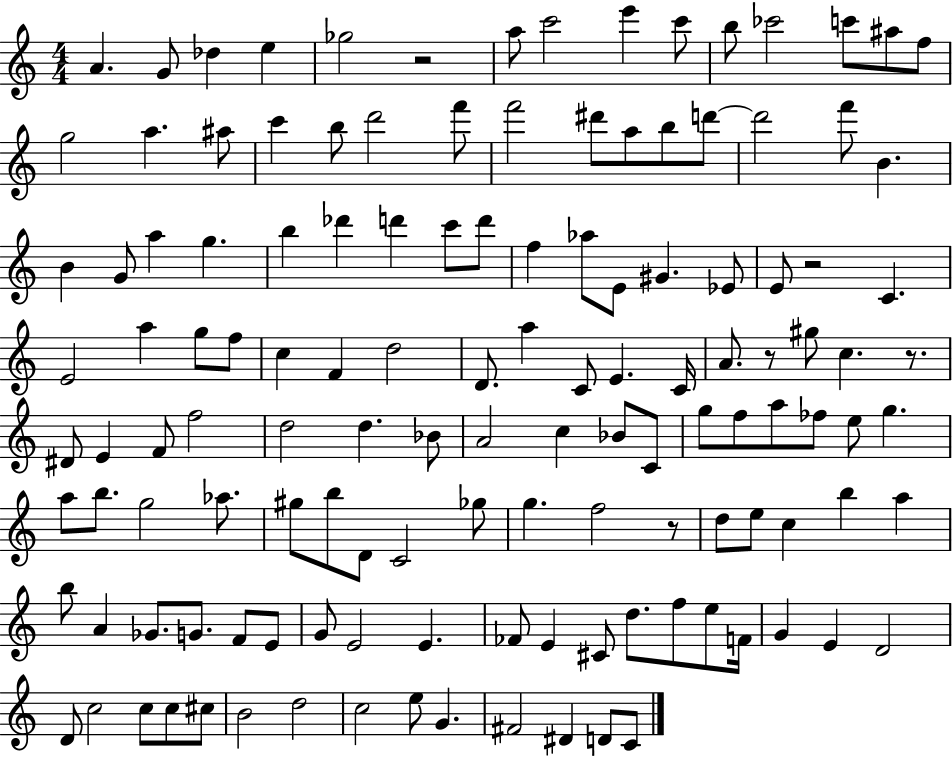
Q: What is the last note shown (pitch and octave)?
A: C4